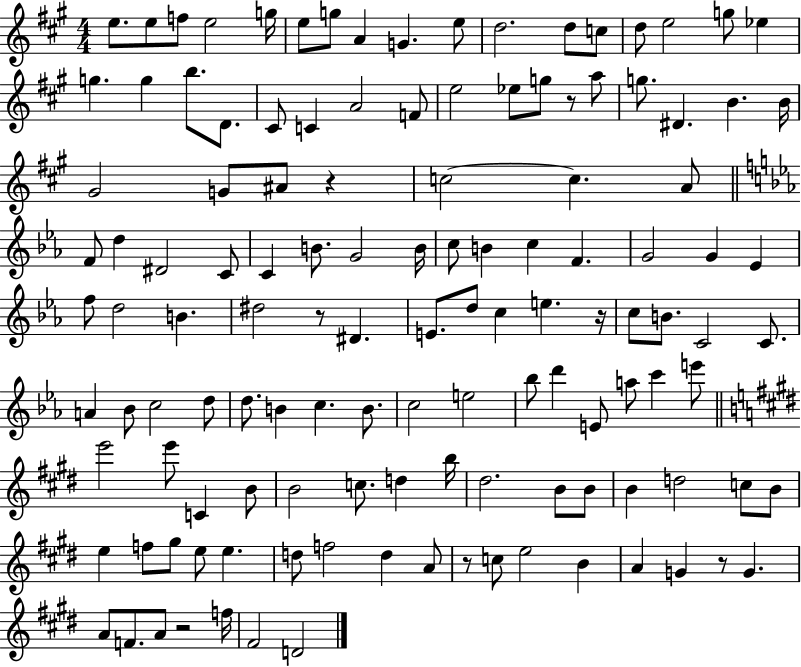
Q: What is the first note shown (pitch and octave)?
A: E5